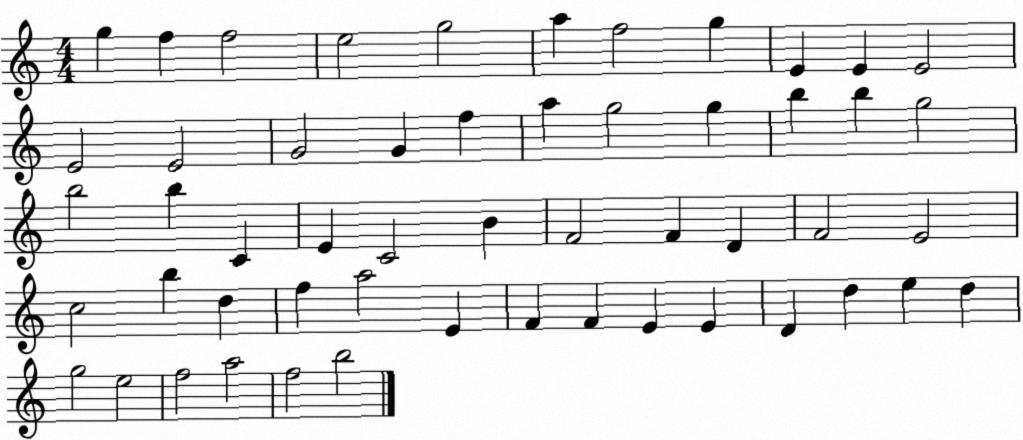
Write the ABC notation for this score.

X:1
T:
M:4/4
L:1/8
K:C
g2 f2 f4 | e4 g4 | a2 f4 g2 | E2 E2 E4 |
E4 E4 | G4 G2 f2 | a2 g4 g2 | b2 b2 g4 |
b4 b2 C2 | E2 C4 B2 | F4 F2 D2 | F4 E4 |
c4 b2 d2 | f2 a4 E2 | F2 F2 E2 E2 | D2 d2 e2 d2 |
g4 e4 | f4 a4 | f4 b4 |]